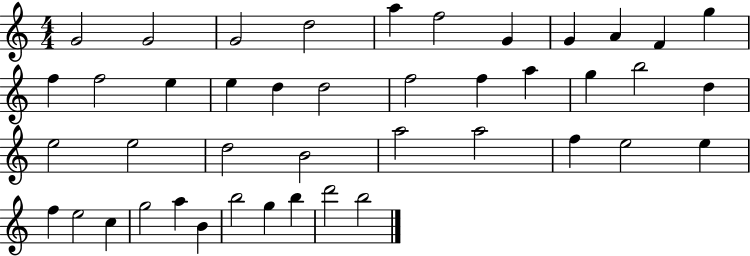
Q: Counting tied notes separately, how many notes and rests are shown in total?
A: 43